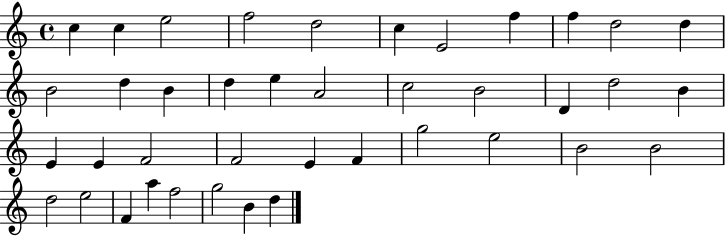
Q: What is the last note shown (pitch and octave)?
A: D5